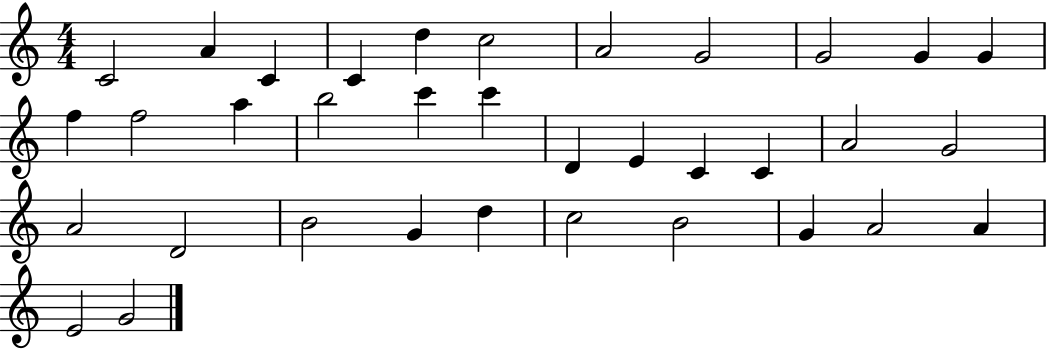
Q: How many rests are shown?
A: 0